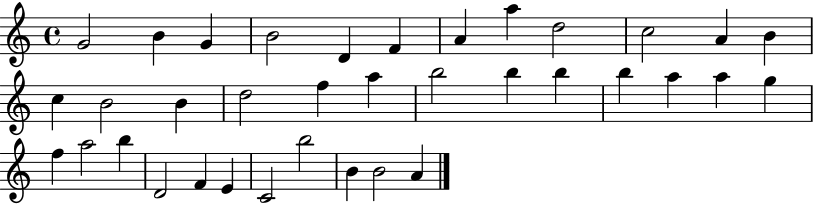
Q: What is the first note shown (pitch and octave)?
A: G4